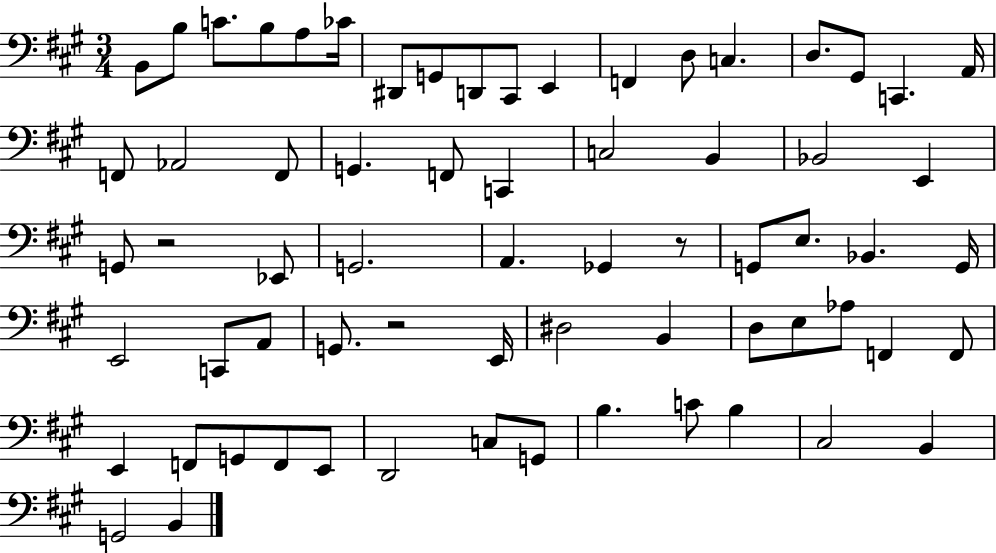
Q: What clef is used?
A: bass